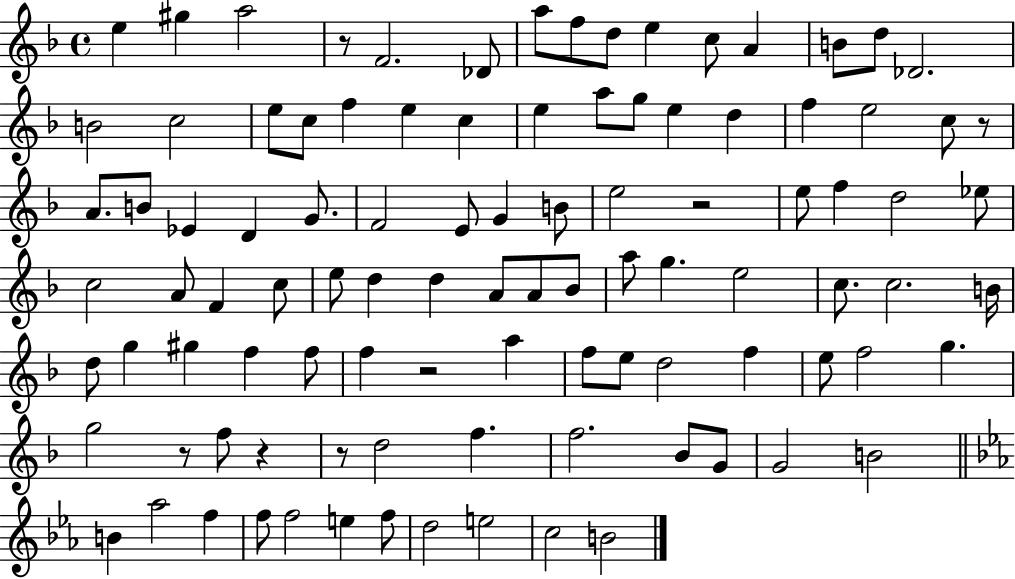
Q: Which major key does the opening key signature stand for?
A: F major